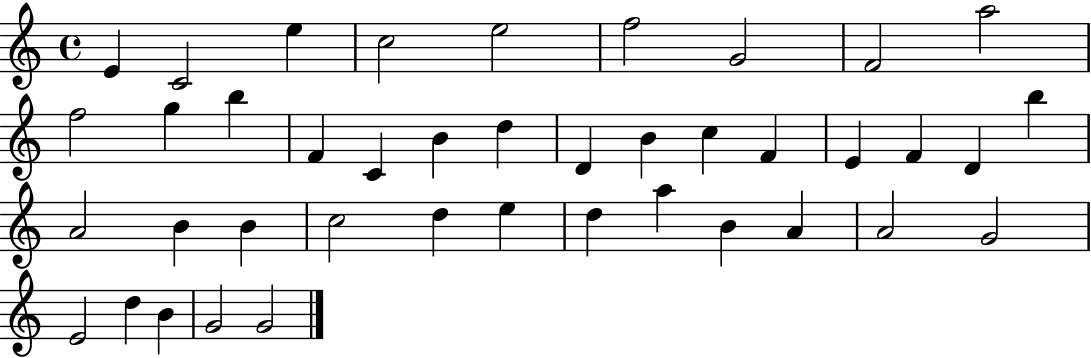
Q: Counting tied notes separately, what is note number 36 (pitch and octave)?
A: G4